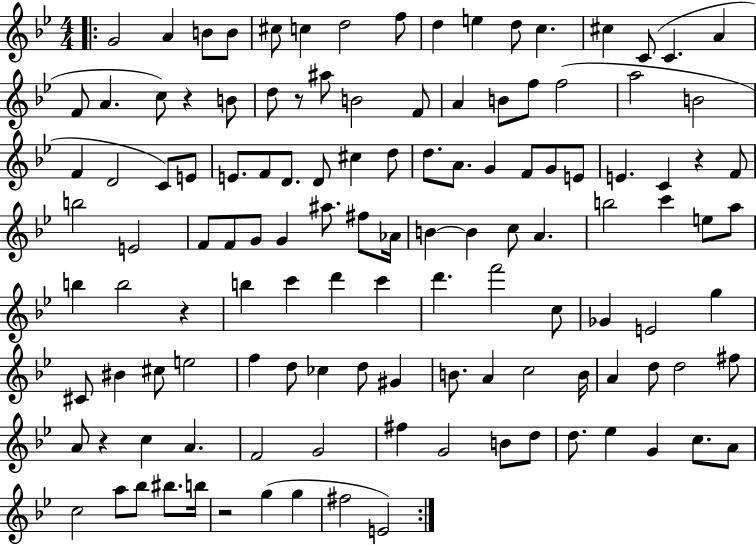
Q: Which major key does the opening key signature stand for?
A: Bb major